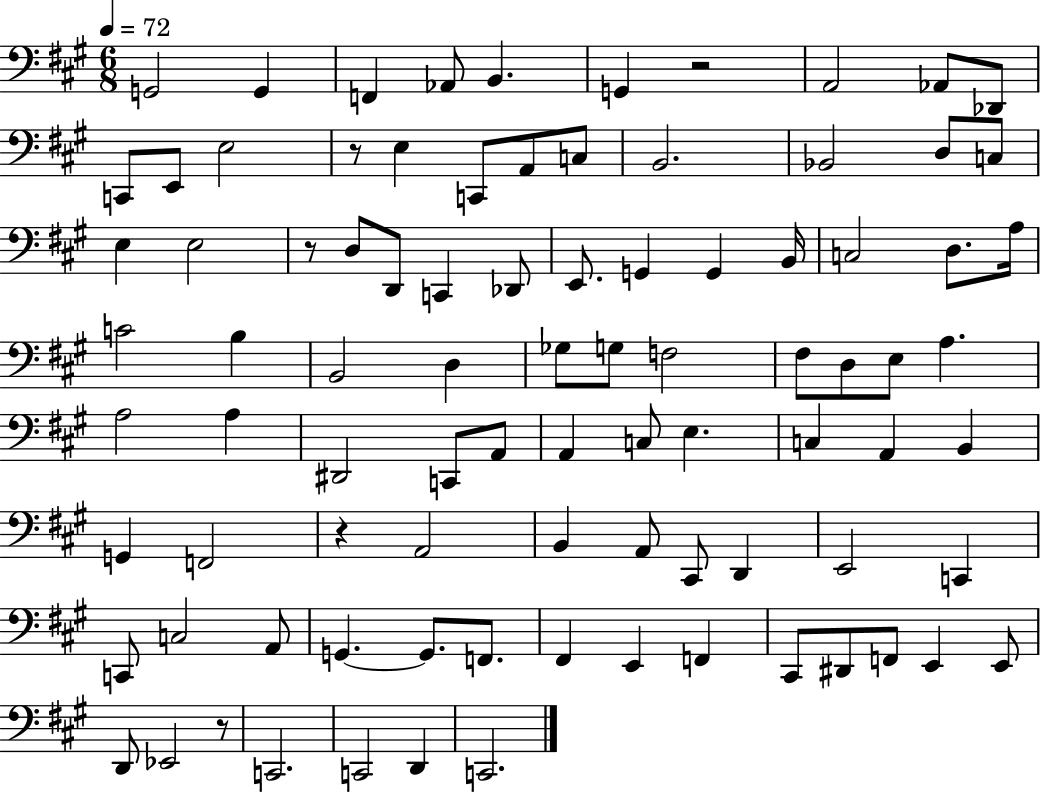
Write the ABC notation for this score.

X:1
T:
M:6/8
L:1/8
Q:1/4=72
K:A clef=bass
=G,,4 =G,,2 | =F,,2 _A,, B,,3 | =G,,2 z4 | A,,4 _A,, _D,, |
=C,, E,, E,4 | z E,2 =C,, A,, =C, | B,,6 | _B,,4 D, =C, |
E,2 E,4 | z D, D,, =C,,2 _D,, | E,,3/2 =G,,2 =G,,2 B,,/2 | =C,4 D,3/2 A,/2 |
=C4 B,2 | B,,4 D,2 | _G, =G, =F,4 | F, D, E, A,3 |
A,4 A,2 | ^D,,4 =C,, A,, | A,,2 =C, E,3 | =C,2 A,,2 B,,2 |
=G,,2 =F,,4 | z2 A,,4 | B,,2 A,, C,, D,,2 | E,,4 =C,,2 |
=C,, =C,4 A,, | =G,,3- =G,,3/2 =F,,3/2 | F,,2 E,,2 =F,,2 | C,, ^D,, =F,, E,,2 E,, |
D,, _E,,4 z | =C,,6 | =C,,4 D,,2 | =C,,6 |]